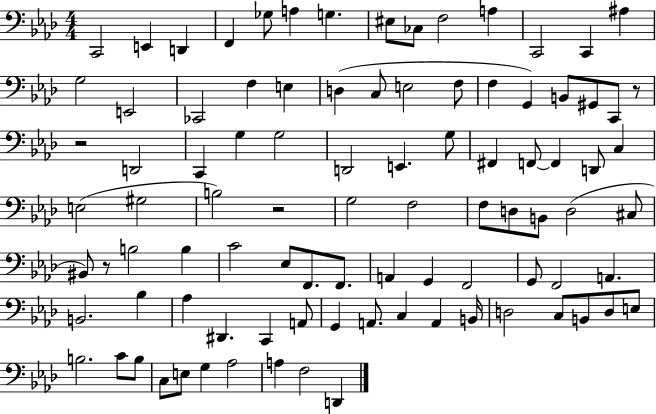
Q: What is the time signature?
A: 4/4